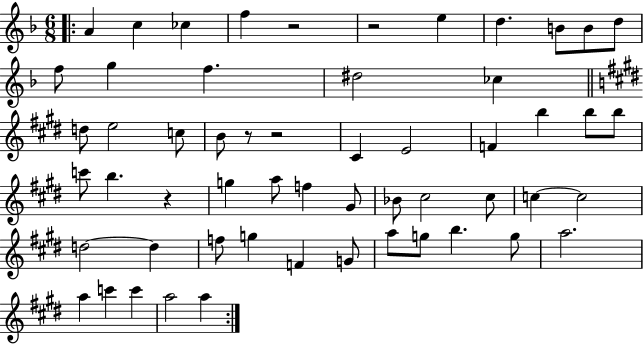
A4/q C5/q Cb5/q F5/q R/h R/h E5/q D5/q. B4/e B4/e D5/e F5/e G5/q F5/q. D#5/h Cb5/q D5/e E5/h C5/e B4/e R/e R/h C#4/q E4/h F4/q B5/q B5/e B5/e C6/e B5/q. R/q G5/q A5/e F5/q G#4/e Bb4/e C#5/h C#5/e C5/q C5/h D5/h D5/q F5/e G5/q F4/q G4/e A5/e G5/e B5/q. G5/e A5/h. A5/q C6/q C6/q A5/h A5/q